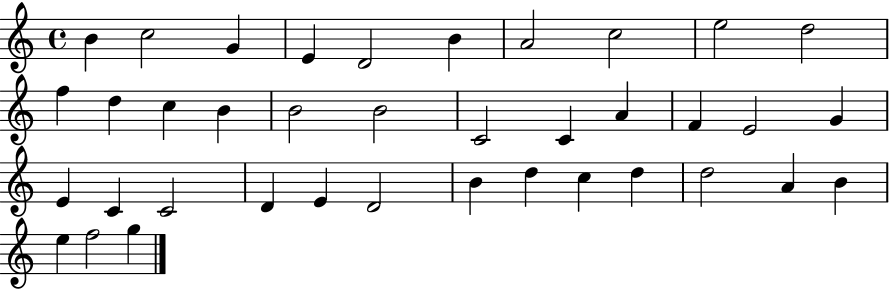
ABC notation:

X:1
T:
M:C
L:1/8
K:C
B2 c4 G2 | E2 D4 B2 | A4 c4 | e4 d4 |
f2 d2 c2 B2 | B4 B4 | C4 C2 A2 | F2 E4 G2 |
E2 C2 C4 | D2 E2 D4 | B2 d2 c2 d2 | d4 A2 B2 |
e2 f4 g2 |]